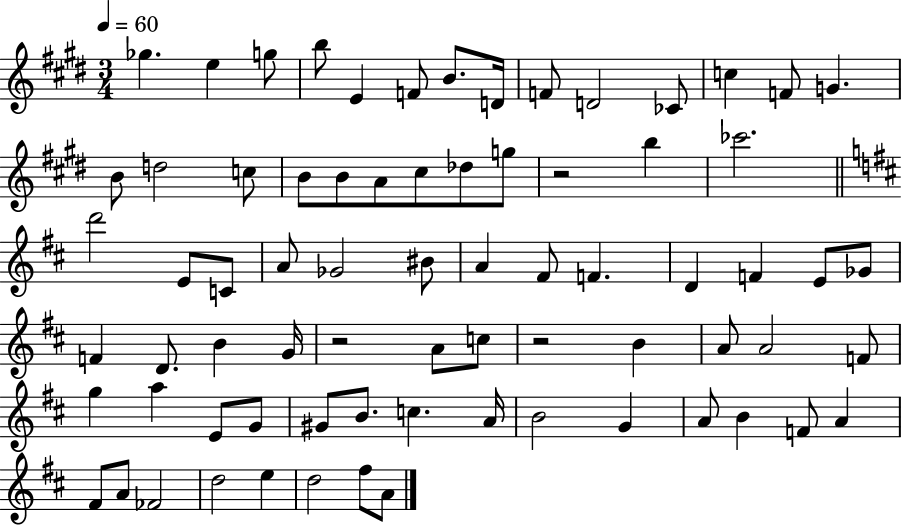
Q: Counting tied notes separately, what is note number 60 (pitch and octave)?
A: B4